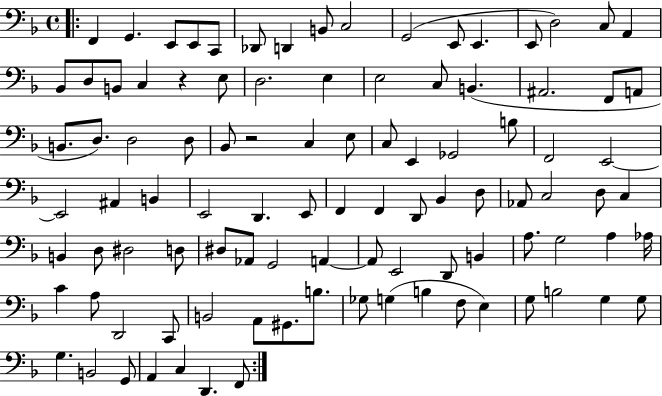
F2/q G2/q. E2/e E2/e C2/e Db2/e D2/q B2/e C3/h G2/h E2/e E2/q. E2/e D3/h C3/e A2/q Bb2/e D3/e B2/e C3/q R/q E3/e D3/h. E3/q E3/h C3/e B2/q. A#2/h. F2/e A2/e B2/e. D3/e. D3/h D3/e Bb2/e R/h C3/q E3/e C3/e E2/q Gb2/h B3/e F2/h E2/h E2/h A#2/q B2/q E2/h D2/q. E2/e F2/q F2/q D2/e Bb2/q D3/e Ab2/e C3/h D3/e C3/q B2/q D3/e D#3/h D3/e D#3/e Ab2/e G2/h A2/q A2/e E2/h D2/e B2/q A3/e. G3/h A3/q Ab3/s C4/q A3/e D2/h C2/e B2/h A2/e G#2/e. B3/e. Gb3/e G3/q B3/q F3/e E3/q G3/e B3/h G3/q G3/e G3/q. B2/h G2/e A2/q C3/q D2/q. F2/e